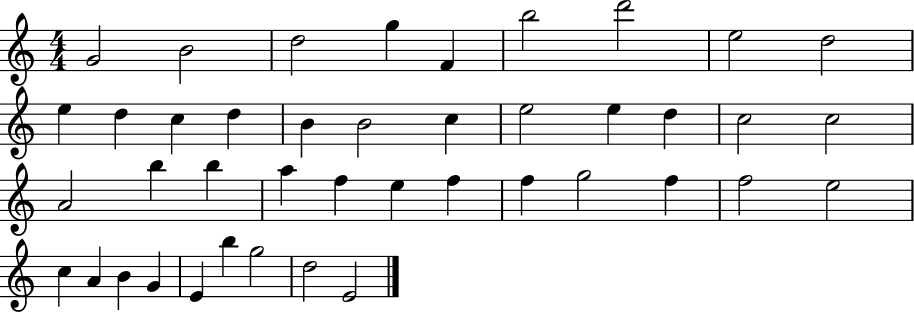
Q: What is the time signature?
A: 4/4